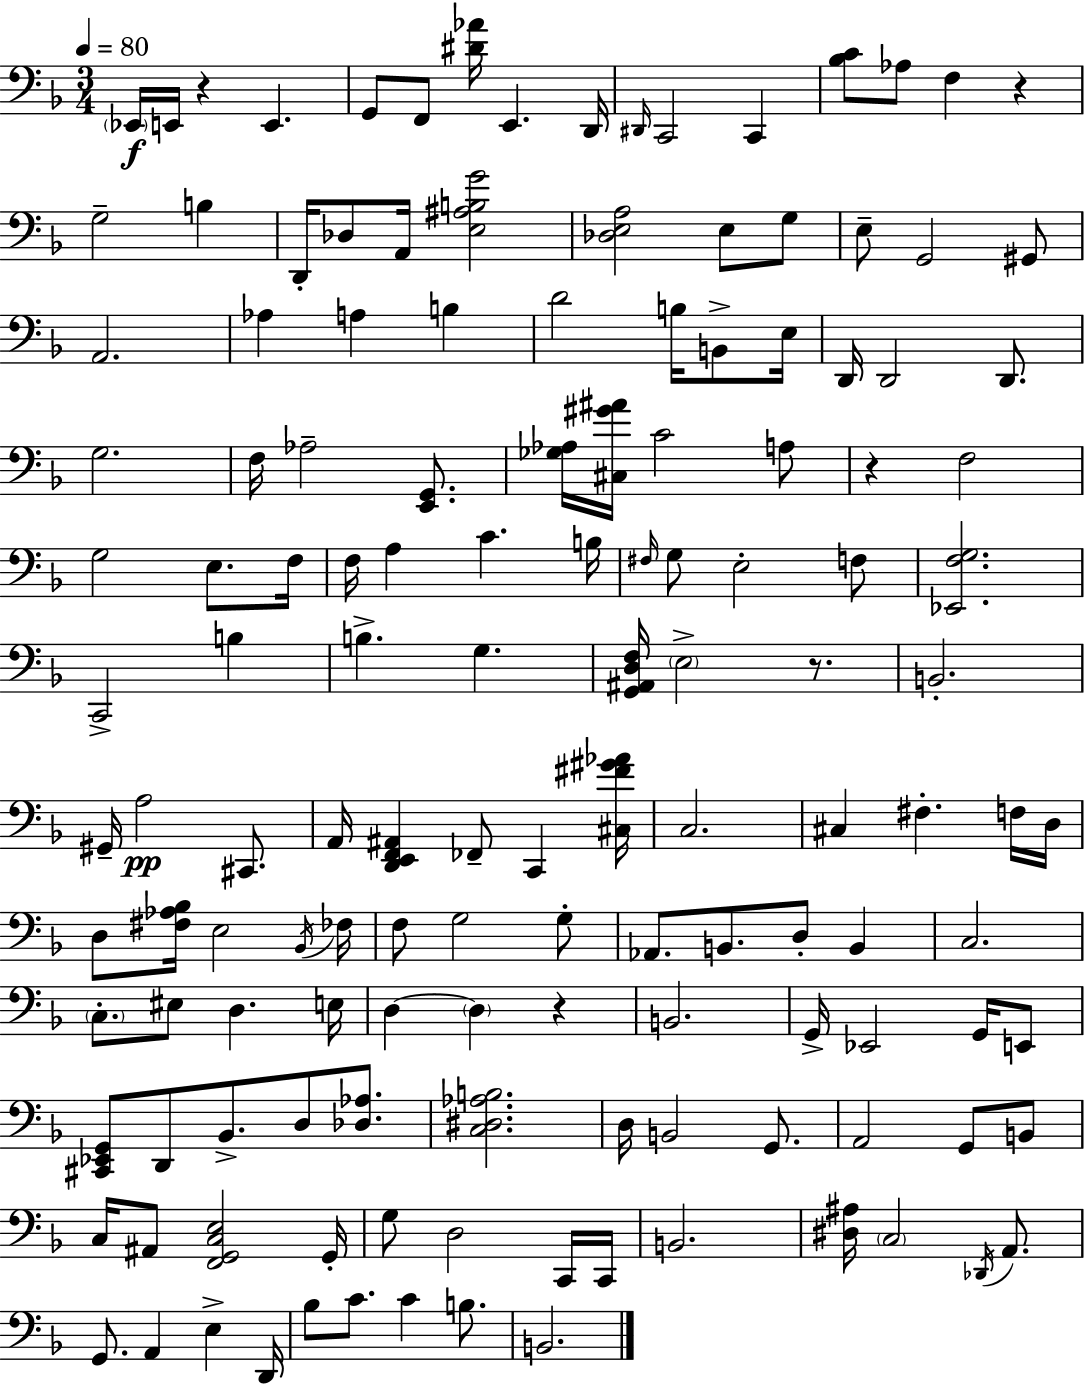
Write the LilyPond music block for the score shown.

{
  \clef bass
  \numericTimeSignature
  \time 3/4
  \key f \major
  \tempo 4 = 80
  \parenthesize ees,16\f e,16 r4 e,4. | g,8 f,8 <dis' aes'>16 e,4. d,16 | \grace { dis,16 } c,2 c,4 | <bes c'>8 aes8 f4 r4 | \break g2-- b4 | d,16-. des8 a,16 <e ais b g'>2 | <des e a>2 e8 g8 | e8-- g,2 gis,8 | \break a,2. | aes4 a4 b4 | d'2 b16 b,8-> e16 | d,16 d,2 d,8. | \break g2. | f16 aes2-- <e, g,>8. | <ges aes>16 <cis gis' ais'>16 c'2 a8 | r4 f2 | \break g2 e8. f16 | f16 a4 c'4. b16 | \grace { fis16 } g8 e2-. f8 | <ees, f g>2. | \break c,2-> b4 | b4.-> g4. | <g, ais, d f>16 \parenthesize e2-> r8. | b,2.-. | \break gis,16-- a2\pp cis,8. | a,16 <d, e, f, ais,>4 fes,8-- c,4 <cis fis' gis' aes'>16 | c2. | cis4 fis4.-. f16 d16 | \break d8 <fis aes bes>16 e2 \acciaccatura { bes,16 } fes16 | f8 g2 g8-. | aes,8. b,8. d8-. b,4 | c2. | \break \parenthesize c8.-. eis8 d4. e16 | d4~ \parenthesize d4 r4 | b,2. | g,16-> ees,2 g,16 e,8 | \break <cis, ees, g,>8 d,8 bes,8.-> d8 <des aes>8. | <c dis aes b>2. | d16 b,2 g,8. | a,2 g,8 b,8 | \break c16 ais,8 <f, g, c e>2 g,16-. | g8 d2 c,16 c,16 | b,2. | <dis ais>16 \parenthesize c2 \acciaccatura { des,16 } a,8. | \break g,8. a,4 e4-> d,16 | bes8 c'8. c'4 b8. | b,2. | \bar "|."
}